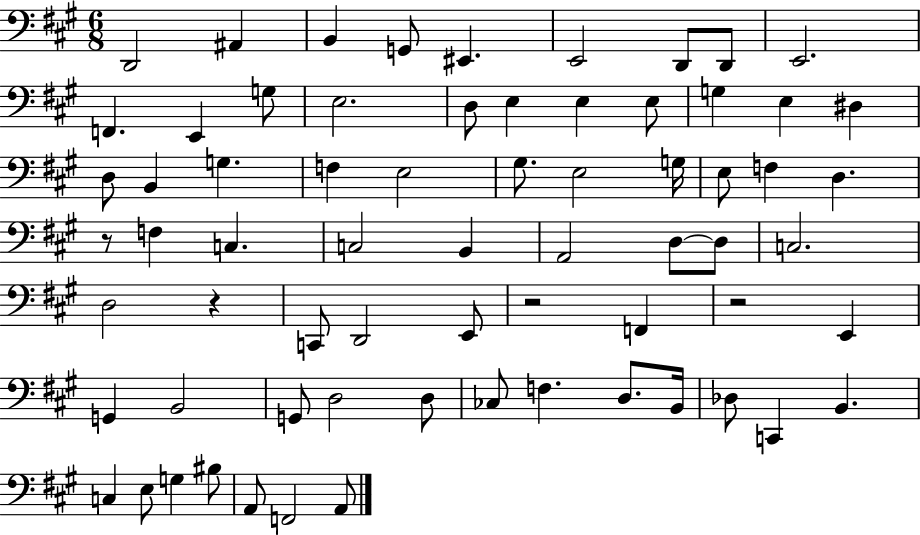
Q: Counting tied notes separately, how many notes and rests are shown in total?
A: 68